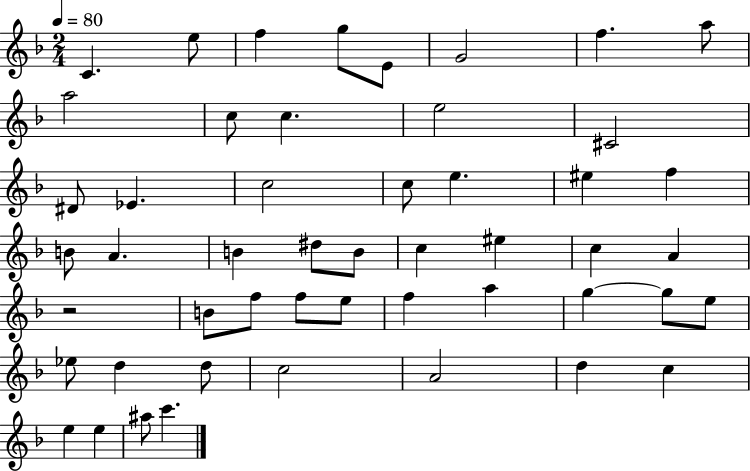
{
  \clef treble
  \numericTimeSignature
  \time 2/4
  \key f \major
  \tempo 4 = 80
  c'4. e''8 | f''4 g''8 e'8 | g'2 | f''4. a''8 | \break a''2 | c''8 c''4. | e''2 | cis'2 | \break dis'8 ees'4. | c''2 | c''8 e''4. | eis''4 f''4 | \break b'8 a'4. | b'4 dis''8 b'8 | c''4 eis''4 | c''4 a'4 | \break r2 | b'8 f''8 f''8 e''8 | f''4 a''4 | g''4~ g''8 e''8 | \break ees''8 d''4 d''8 | c''2 | a'2 | d''4 c''4 | \break e''4 e''4 | ais''8 c'''4. | \bar "|."
}